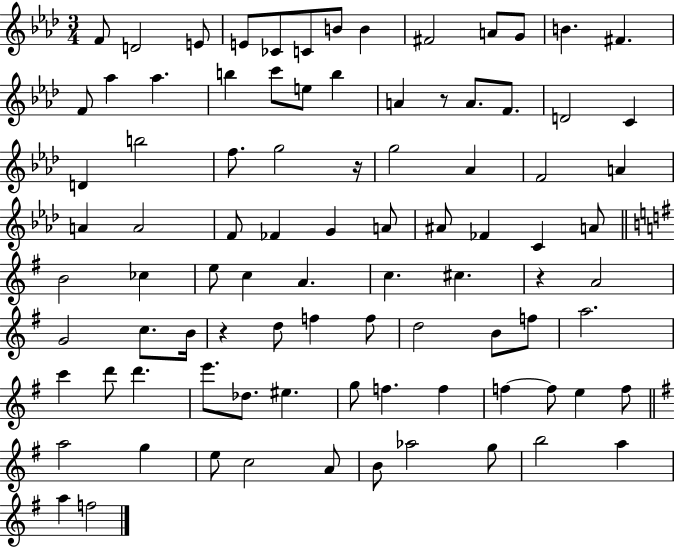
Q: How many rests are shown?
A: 4